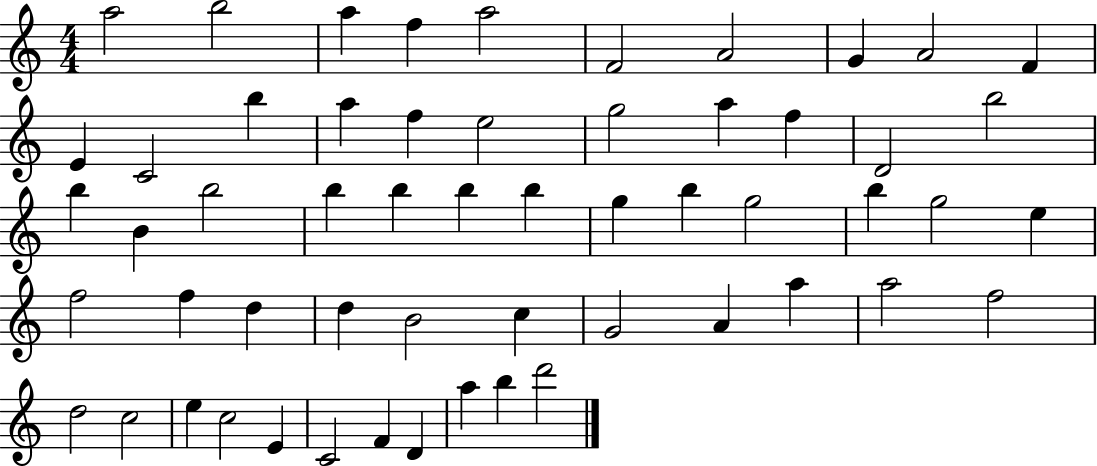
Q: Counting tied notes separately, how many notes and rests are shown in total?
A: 56